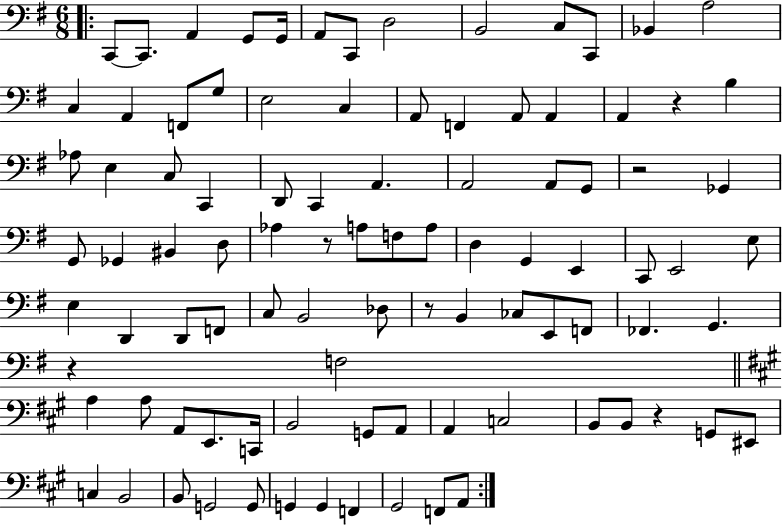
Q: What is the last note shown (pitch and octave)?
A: A2